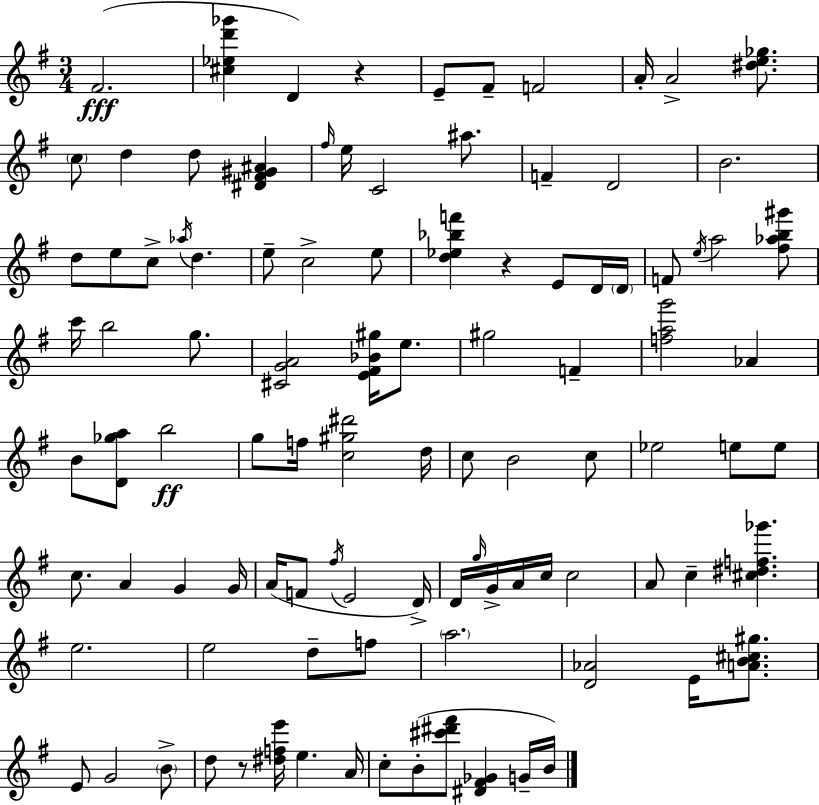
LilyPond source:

{
  \clef treble
  \numericTimeSignature
  \time 3/4
  \key g \major
  fis'2.(\fff | <cis'' ees'' d''' ges'''>4 d'4) r4 | e'8-- fis'8-- f'2 | a'16-. a'2-> <dis'' e'' ges''>8. | \break \parenthesize c''8 d''4 d''8 <dis' fis' gis' ais'>4 | \grace { fis''16 } e''16 c'2 ais''8. | f'4-- d'2 | b'2. | \break d''8 e''8 c''8-> \acciaccatura { aes''16 } d''4. | e''8-- c''2-> e''8 | <d'' ees'' bes'' f'''>4 r4 e'8 d'16 \parenthesize d'16 | f'8 \acciaccatura { e''16 } a''2 <fis'' aes'' b'' gis'''>8 | \break c'''16 b''2 g''8. | <cis' g' a'>2 <e' fis' bes' gis''>16 e''8. | gis''2 f'4-- | <f'' a'' g'''>2 aes'4 | \break b'8 <d' ges'' a''>8 b''2\ff | g''8 f''16 <c'' gis'' dis'''>2 d''16 | c''8 b'2 c''8 | ees''2 e''8 e''8 | \break c''8. a'4 g'4 g'16 | a'16( f'8 \acciaccatura { fis''16 } e'2 d'16->) | d'16 \grace { g''16 } g'16-> a'16 c''16 c''2 | a'8 c''4-- <cis'' dis'' f'' ges'''>4. | \break e''2. | e''2 d''8-- f''8 | \parenthesize a''2. | <d' aes'>2 e'16 <a' b' cis'' gis''>8. | \break e'8 g'2 \parenthesize b'8-> | d''8 r8 <dis'' f'' e'''>16 e''4. a'16 | c''8-. b'8-.( <cis''' dis''' fis'''>8 <dis' fis' ges'>4 g'16-- b'16) | \bar "|."
}